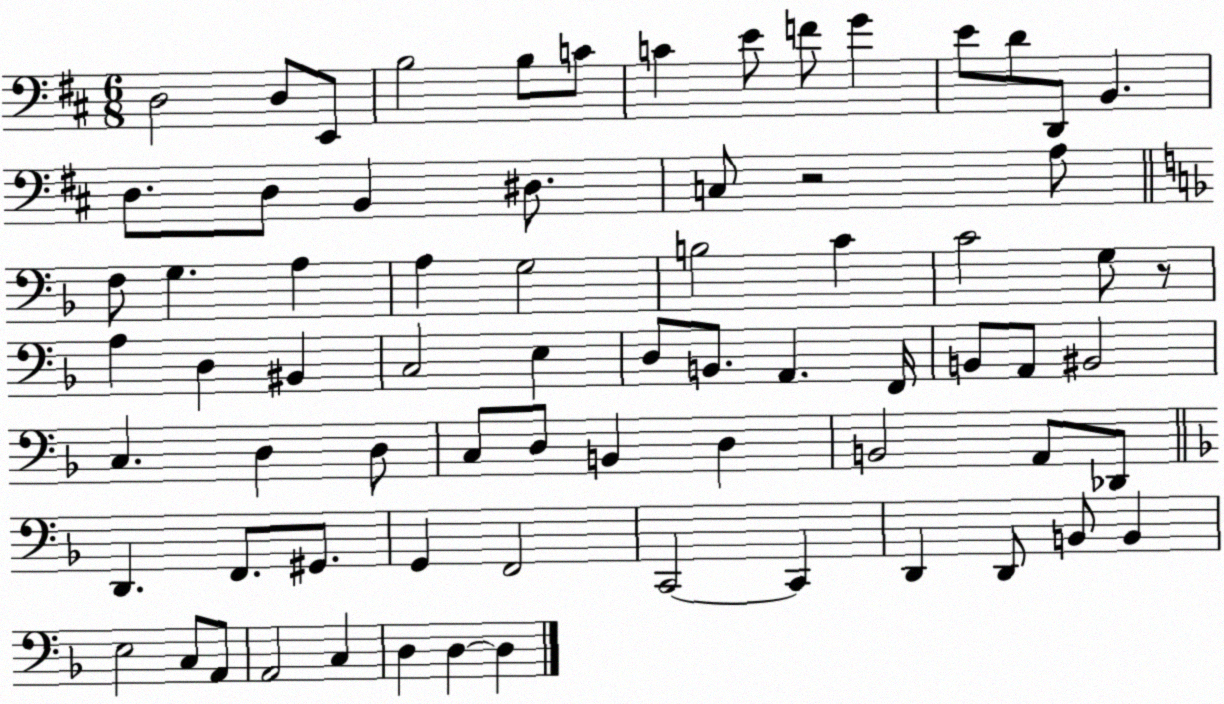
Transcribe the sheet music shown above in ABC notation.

X:1
T:
M:6/8
L:1/8
K:D clef=bass
D,4 D, E,, | B,4 B, =C | =C2 E =F G2 | E D D,, B,,3 |
D,3/2 D, B,,2 ^D,3/2 | =C, z4 A, ||
K:Dm clef=bass
F, G,3 A,2 | A,2 G,4 | =B,4 C2 | C4 G, z |
A,2 D,2 ^B,,2 | C,4 E,2 | D, =B,,3/2 A,,3 F,,/2 | =B,, A,, ^B,,4 |
C,3 D,2 D, | C, D, =B,,2 D,2 | =B,,4 A,, _D,, ||
K:F clef=bass
D,,3 F,,3/2 ^G,,3/2 | G,,2 F,,4 | C,,4- C,,2 | D,,2 D,, =B,, =B,,2 |
E,4 C, A,, | A,,4 C,2 | D,2 D,2- D,2 |]